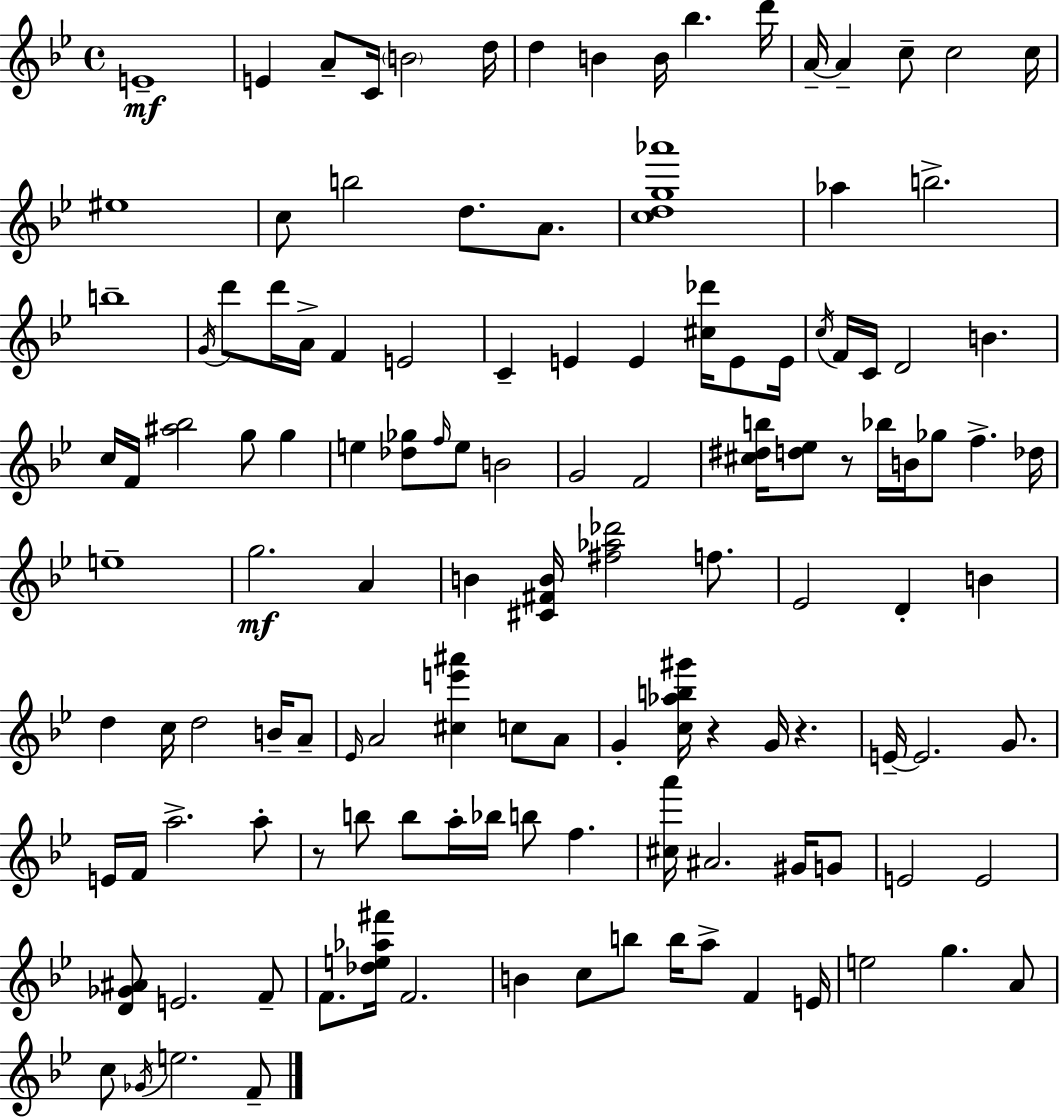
X:1
T:
M:C
L:1/8
K:Gm
!mf!!tenuto!=E8 | =E2 !tenuto!A C/2 =B4 d/2 | d2 =B2 =B/2 _b3 d'/2 | !tenuto!A/2- !tenuto!A2 !tenuto!c c4 c/2 |
^e8 | c =b4 d3/2 A3/2 | [cdg_a']8 | _a2 !accent!=b6 |
!tenuto!=b8 | {/G/2} d' d'/2 !accent!A/2 F2 =E4 | !tenuto!C2 =E2 =E2 [^c_d']/2 =E =E/2 | {/c/2} F/2 C/2 D4 =B3 |
c/2 F/2 [^ab]4 g g2 | =e2 [_d_g] {f/2} =e =B4 | G4 F4 | [^c^d=b]/2 [=de] z _b/2 =B/2 _g !accent!f3 _d/2 |
!tenuto!=e8 | !mf!g6 A2 | =B2 [^C^F=B]/2 [^f_a_d']4 =f3/2 | E4 .D2 =B2 |
d2 c/2 d4 !tenuto!=B/2 !tenuto!A | {E/2} A4 [^c=e'^a']2 =c =A | .G2 [c_a=b^g']/2 z2 =G/2 z3 | !tenuto!=E/2- =E6 G3/2 |
=E/2 F/2 !accent!a6 .a | z =b =b .a/2 _b/2 =b f3 | [^ca']/2 ^A6 ^G/2 =G | =E4 =E4 |
[D_G^A] =E6 !tenuto!F | F3/2 [_d=e_a^f']/2 =F6 | =B2 c =b =b/2 !accent!a F2 =E/2 | =e4 g3 A |
c {/_G/2} =e6 !tenuto!F |]